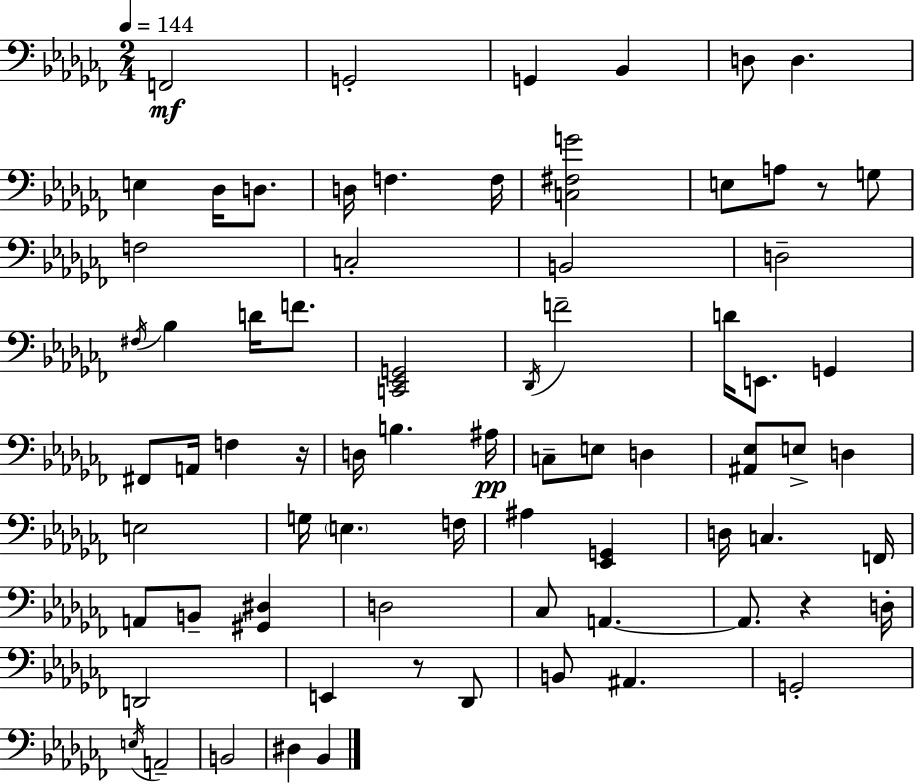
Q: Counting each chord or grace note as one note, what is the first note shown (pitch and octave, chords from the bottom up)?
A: F2